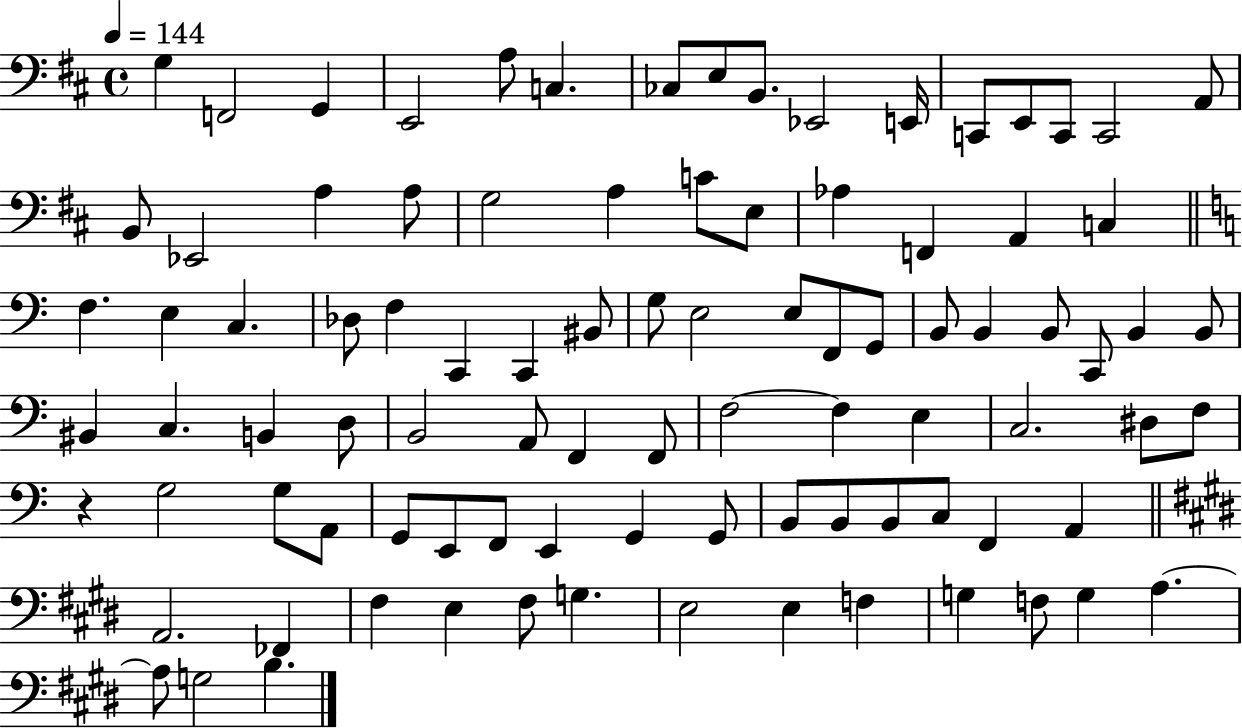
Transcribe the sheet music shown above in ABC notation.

X:1
T:
M:C
L:1/8
Q:1/4=144
K:D clef=bass
G,2 =F,,4 G,,2 | E,,4 A, =C,3 | _C, E, B,,3/2 _E,,4 =E,,/2 | =C,, E,, =C,, =C,,4 A,, |
B,, _E,,4 A,2 A, | G,4 A,2 =C E, | _A,2 =F,,2 =A,,2 =C,2 ||
K:C clef=bass
F,3 E,2 C,3 | _D, F,2 C,,2 C,,2 ^B,, | G, E,4 E, F,, G,, | B,, B,,2 B,, C,, B,,2 B,, |
^B,,2 C,3 =B,,2 D, | B,,4 A,, F,,2 F,, | F,4- F,2 E,2 | C,6 ^D, F, |
z2 G,4 G, A,, | G,, E,, F,, E,,2 G,,2 G,, | B,, B,, B,, C, F,,2 A,,2 ||
K:E clef=bass
A,,6 _F,,2 | F,2 E,2 F, =G,3 | E,4 E,2 =F,2 | =G,2 =F, =G,2 A,3- |
A, =G,4 B,3 |]